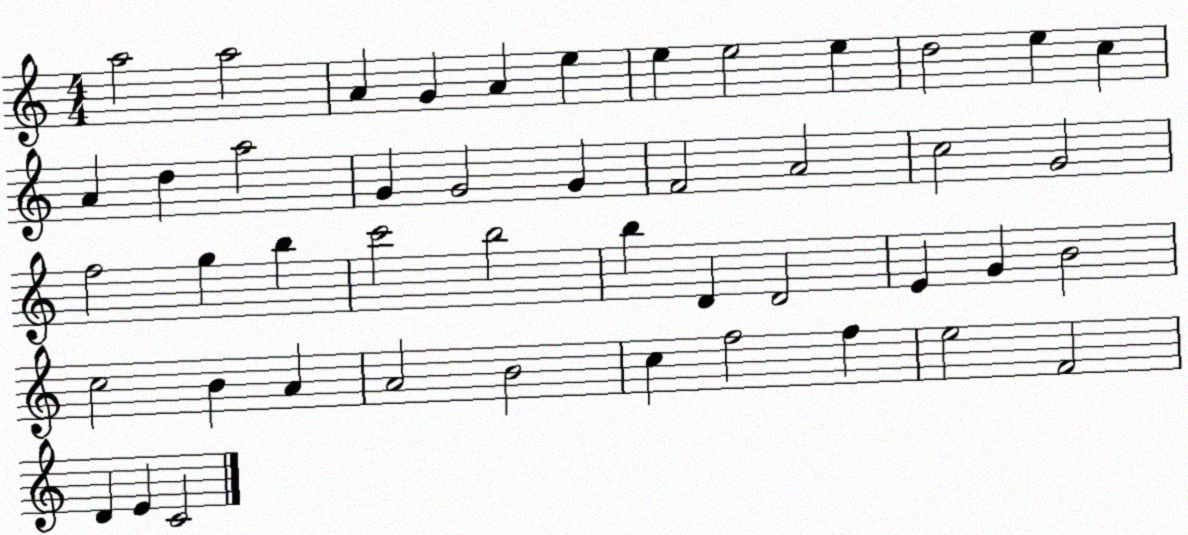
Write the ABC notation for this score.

X:1
T:
M:4/4
L:1/8
K:C
a4 a4 | A2 G2 A2 e2 | e2 e4 e2 | d4 e2 c2 |
A2 d2 a4 | G2 G4 G2 | F4 A4 | c4 G4 |
f4 g2 b2 | c'4 b4 | b2 D2 D4 | E2 G2 B4 |
c4 B2 A2 | A4 B4 | c2 f4 f2 | e4 F4 |
D2 E2 C4 |]